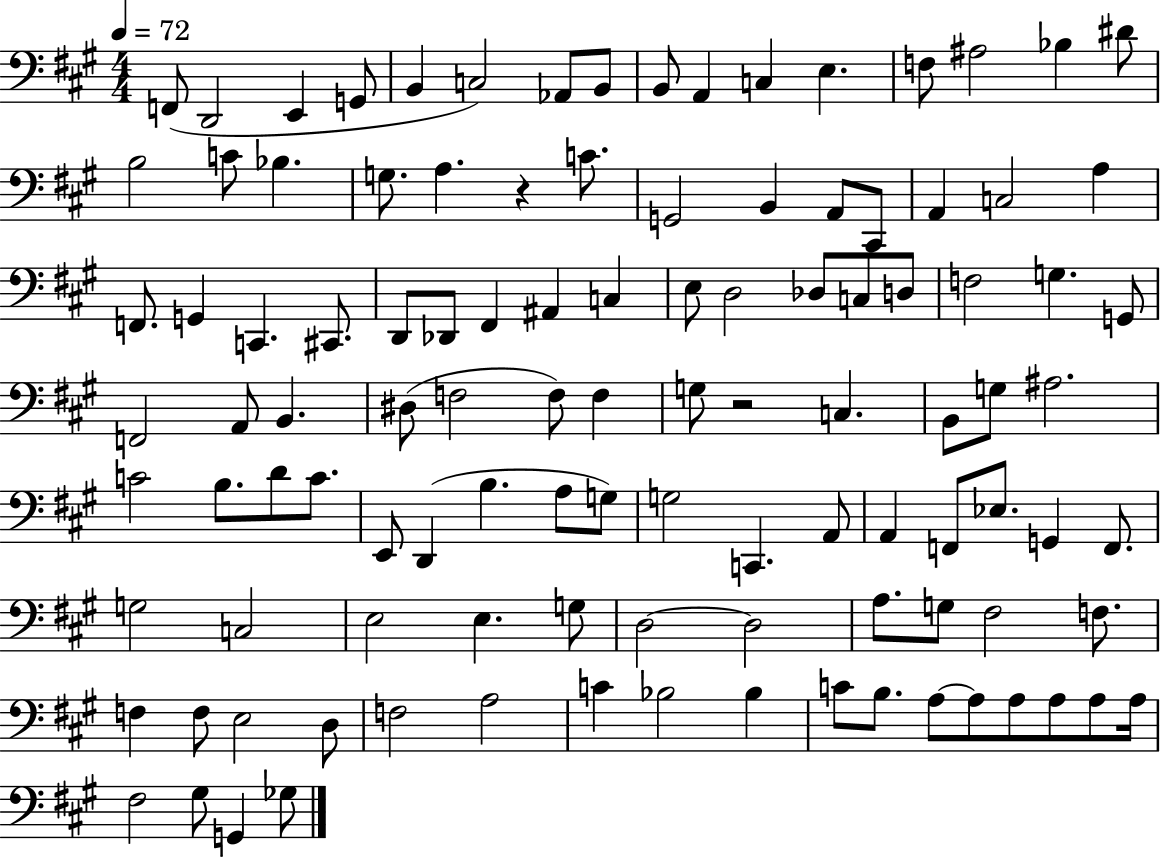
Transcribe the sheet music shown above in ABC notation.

X:1
T:
M:4/4
L:1/8
Q:1/4=72
K:A clef=bass
(=F,, D,,4 E,,2 =G,, | B,,2 =C,4) _A,, B,, | B,, A,,2 =C,2 E,3 | =F, ^A,4 _B,2 ^D |
B,4 =C _B,3 | =G,3/2 A,3 z2 =C3/2 | =G,,4 B,,2 A,, C,, | A,,2 =C,4 A,2 |
=F,,3/2 =G,,2 =C,,3 ^C,,3/2 | D,, _D,, F,,2 ^A,,2 =C,2 | E, D,4 _D, =C, =D, | =F,4 =G,3 =G,, |
=F,,4 A,, B,,3 | (^D, =F,4 =F,) =F,2 | =G, z4 =C,3 | B,, =G, ^A,6 |
=C4 B,3/2 D =C3/2 | E,, (D,,2 B,3 A, =G,) | =G,4 =C,,3 A,, | A,,2 =F,, _E,3/2 =G,,2 =F,,3/2 |
=G,4 =C,4 | E,4 E,3 =G, | D,4- D,4 | A,3/2 =G, F,4 =F,3/2 |
=F,2 =F, E,4 D, | =F,4 A,4 | =C2 _B,4 _B,2 | =C B,3/2 A,- A, A, A, A, A,/2 |
F,4 G, =G,,2 _G, |]